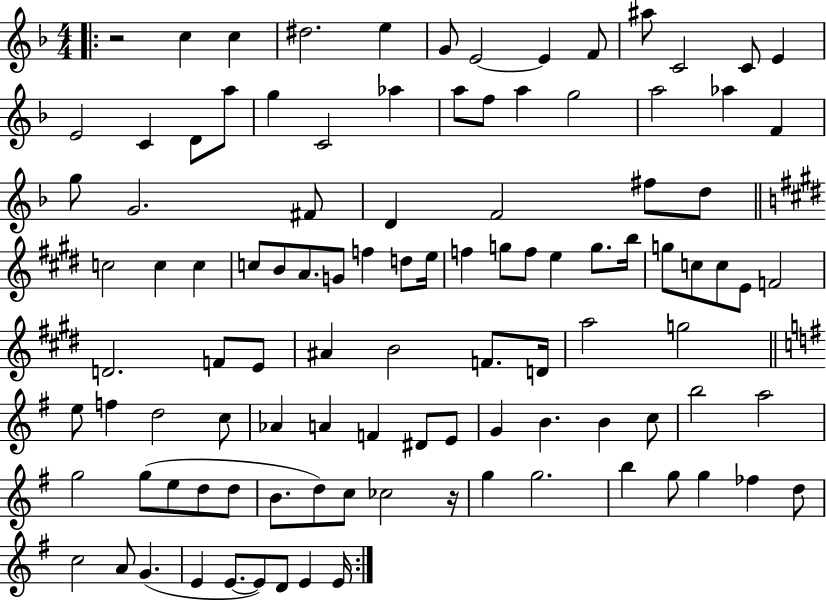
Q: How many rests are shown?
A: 2